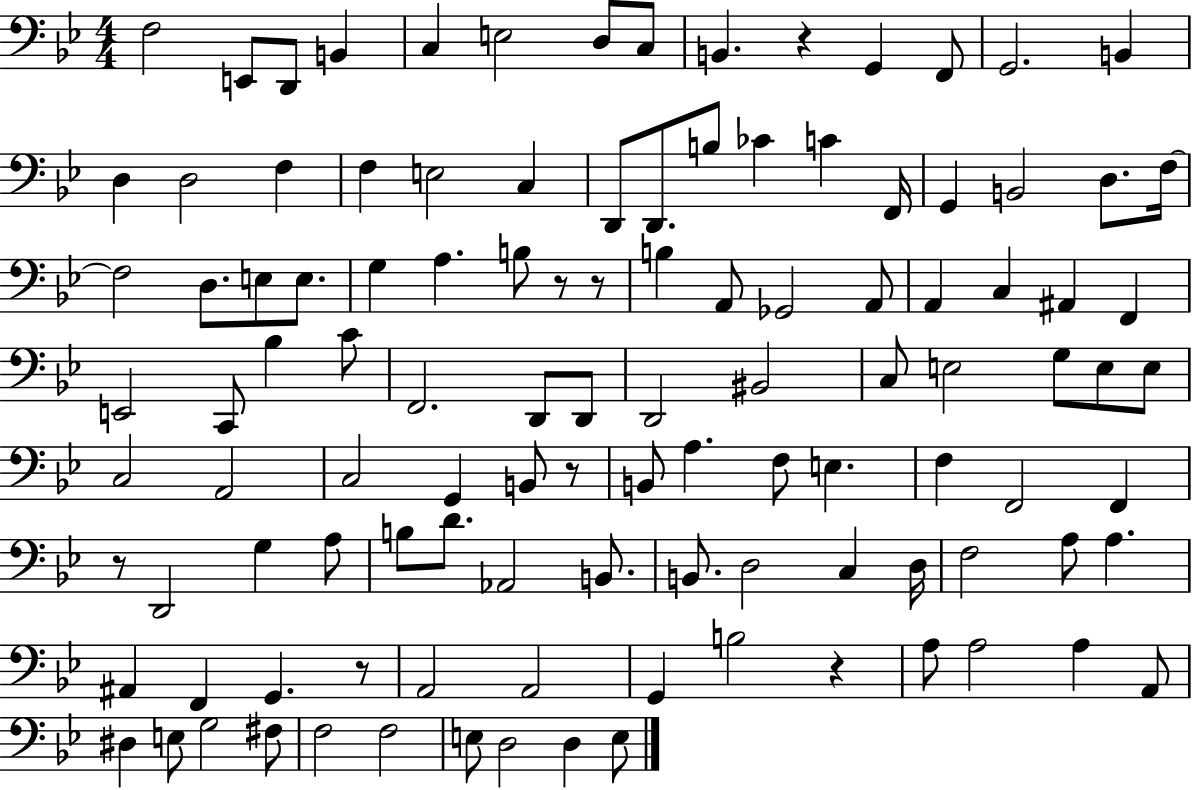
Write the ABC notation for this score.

X:1
T:
M:4/4
L:1/8
K:Bb clef=bass
F,4 =E,, D,, =B,,2 | C,2 =E,4 D, C, | =B,,3 z2 G,,2 F,, | G,,6 =B,,2 |
D,2 D,4 F,2 | F,2 =E,4 C,2 | D,, D,,3/2 =B, _C2 =C2 F,,/2 | G,,2 =B,,4 D,3/2 F,/2- |
F,4 D,3/2 =E, =E,3/2 | G,2 A,3 =B, z z | =B,2 A,, _G,,4 A,, | A,,2 C,2 ^A,,2 F,,2 |
=E,,4 C,, B,2 C | F,,6 D,, D,, | D,,4 ^B,,4 | C, =E,4 G, =E, =E, |
C,4 A,,4 | C,4 G,,2 =B,, z | =B,, A,3 F, =E,3 | F,2 F,,4 F,,2 |
z D,,4 G,2 A, | =B, D3/2 _A,,4 =B,,3/2 | =B,,3/2 D,4 C,2 D,/2 | F,4 A, A,3 |
^A,,2 F,,2 G,,3 z | A,,4 A,,4 | G,,2 =B,4 z2 | A, A,4 A,2 A,, |
^D,2 =E, G,4 ^F, | F,4 F,4 | =E, D,4 D,2 =E, |]